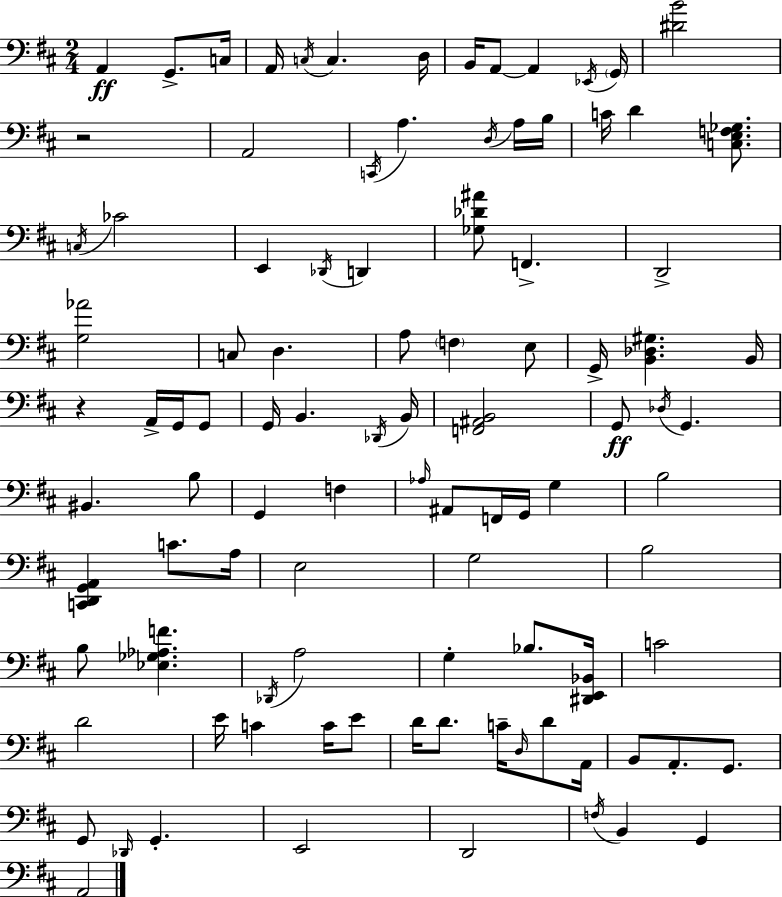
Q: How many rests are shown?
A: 2